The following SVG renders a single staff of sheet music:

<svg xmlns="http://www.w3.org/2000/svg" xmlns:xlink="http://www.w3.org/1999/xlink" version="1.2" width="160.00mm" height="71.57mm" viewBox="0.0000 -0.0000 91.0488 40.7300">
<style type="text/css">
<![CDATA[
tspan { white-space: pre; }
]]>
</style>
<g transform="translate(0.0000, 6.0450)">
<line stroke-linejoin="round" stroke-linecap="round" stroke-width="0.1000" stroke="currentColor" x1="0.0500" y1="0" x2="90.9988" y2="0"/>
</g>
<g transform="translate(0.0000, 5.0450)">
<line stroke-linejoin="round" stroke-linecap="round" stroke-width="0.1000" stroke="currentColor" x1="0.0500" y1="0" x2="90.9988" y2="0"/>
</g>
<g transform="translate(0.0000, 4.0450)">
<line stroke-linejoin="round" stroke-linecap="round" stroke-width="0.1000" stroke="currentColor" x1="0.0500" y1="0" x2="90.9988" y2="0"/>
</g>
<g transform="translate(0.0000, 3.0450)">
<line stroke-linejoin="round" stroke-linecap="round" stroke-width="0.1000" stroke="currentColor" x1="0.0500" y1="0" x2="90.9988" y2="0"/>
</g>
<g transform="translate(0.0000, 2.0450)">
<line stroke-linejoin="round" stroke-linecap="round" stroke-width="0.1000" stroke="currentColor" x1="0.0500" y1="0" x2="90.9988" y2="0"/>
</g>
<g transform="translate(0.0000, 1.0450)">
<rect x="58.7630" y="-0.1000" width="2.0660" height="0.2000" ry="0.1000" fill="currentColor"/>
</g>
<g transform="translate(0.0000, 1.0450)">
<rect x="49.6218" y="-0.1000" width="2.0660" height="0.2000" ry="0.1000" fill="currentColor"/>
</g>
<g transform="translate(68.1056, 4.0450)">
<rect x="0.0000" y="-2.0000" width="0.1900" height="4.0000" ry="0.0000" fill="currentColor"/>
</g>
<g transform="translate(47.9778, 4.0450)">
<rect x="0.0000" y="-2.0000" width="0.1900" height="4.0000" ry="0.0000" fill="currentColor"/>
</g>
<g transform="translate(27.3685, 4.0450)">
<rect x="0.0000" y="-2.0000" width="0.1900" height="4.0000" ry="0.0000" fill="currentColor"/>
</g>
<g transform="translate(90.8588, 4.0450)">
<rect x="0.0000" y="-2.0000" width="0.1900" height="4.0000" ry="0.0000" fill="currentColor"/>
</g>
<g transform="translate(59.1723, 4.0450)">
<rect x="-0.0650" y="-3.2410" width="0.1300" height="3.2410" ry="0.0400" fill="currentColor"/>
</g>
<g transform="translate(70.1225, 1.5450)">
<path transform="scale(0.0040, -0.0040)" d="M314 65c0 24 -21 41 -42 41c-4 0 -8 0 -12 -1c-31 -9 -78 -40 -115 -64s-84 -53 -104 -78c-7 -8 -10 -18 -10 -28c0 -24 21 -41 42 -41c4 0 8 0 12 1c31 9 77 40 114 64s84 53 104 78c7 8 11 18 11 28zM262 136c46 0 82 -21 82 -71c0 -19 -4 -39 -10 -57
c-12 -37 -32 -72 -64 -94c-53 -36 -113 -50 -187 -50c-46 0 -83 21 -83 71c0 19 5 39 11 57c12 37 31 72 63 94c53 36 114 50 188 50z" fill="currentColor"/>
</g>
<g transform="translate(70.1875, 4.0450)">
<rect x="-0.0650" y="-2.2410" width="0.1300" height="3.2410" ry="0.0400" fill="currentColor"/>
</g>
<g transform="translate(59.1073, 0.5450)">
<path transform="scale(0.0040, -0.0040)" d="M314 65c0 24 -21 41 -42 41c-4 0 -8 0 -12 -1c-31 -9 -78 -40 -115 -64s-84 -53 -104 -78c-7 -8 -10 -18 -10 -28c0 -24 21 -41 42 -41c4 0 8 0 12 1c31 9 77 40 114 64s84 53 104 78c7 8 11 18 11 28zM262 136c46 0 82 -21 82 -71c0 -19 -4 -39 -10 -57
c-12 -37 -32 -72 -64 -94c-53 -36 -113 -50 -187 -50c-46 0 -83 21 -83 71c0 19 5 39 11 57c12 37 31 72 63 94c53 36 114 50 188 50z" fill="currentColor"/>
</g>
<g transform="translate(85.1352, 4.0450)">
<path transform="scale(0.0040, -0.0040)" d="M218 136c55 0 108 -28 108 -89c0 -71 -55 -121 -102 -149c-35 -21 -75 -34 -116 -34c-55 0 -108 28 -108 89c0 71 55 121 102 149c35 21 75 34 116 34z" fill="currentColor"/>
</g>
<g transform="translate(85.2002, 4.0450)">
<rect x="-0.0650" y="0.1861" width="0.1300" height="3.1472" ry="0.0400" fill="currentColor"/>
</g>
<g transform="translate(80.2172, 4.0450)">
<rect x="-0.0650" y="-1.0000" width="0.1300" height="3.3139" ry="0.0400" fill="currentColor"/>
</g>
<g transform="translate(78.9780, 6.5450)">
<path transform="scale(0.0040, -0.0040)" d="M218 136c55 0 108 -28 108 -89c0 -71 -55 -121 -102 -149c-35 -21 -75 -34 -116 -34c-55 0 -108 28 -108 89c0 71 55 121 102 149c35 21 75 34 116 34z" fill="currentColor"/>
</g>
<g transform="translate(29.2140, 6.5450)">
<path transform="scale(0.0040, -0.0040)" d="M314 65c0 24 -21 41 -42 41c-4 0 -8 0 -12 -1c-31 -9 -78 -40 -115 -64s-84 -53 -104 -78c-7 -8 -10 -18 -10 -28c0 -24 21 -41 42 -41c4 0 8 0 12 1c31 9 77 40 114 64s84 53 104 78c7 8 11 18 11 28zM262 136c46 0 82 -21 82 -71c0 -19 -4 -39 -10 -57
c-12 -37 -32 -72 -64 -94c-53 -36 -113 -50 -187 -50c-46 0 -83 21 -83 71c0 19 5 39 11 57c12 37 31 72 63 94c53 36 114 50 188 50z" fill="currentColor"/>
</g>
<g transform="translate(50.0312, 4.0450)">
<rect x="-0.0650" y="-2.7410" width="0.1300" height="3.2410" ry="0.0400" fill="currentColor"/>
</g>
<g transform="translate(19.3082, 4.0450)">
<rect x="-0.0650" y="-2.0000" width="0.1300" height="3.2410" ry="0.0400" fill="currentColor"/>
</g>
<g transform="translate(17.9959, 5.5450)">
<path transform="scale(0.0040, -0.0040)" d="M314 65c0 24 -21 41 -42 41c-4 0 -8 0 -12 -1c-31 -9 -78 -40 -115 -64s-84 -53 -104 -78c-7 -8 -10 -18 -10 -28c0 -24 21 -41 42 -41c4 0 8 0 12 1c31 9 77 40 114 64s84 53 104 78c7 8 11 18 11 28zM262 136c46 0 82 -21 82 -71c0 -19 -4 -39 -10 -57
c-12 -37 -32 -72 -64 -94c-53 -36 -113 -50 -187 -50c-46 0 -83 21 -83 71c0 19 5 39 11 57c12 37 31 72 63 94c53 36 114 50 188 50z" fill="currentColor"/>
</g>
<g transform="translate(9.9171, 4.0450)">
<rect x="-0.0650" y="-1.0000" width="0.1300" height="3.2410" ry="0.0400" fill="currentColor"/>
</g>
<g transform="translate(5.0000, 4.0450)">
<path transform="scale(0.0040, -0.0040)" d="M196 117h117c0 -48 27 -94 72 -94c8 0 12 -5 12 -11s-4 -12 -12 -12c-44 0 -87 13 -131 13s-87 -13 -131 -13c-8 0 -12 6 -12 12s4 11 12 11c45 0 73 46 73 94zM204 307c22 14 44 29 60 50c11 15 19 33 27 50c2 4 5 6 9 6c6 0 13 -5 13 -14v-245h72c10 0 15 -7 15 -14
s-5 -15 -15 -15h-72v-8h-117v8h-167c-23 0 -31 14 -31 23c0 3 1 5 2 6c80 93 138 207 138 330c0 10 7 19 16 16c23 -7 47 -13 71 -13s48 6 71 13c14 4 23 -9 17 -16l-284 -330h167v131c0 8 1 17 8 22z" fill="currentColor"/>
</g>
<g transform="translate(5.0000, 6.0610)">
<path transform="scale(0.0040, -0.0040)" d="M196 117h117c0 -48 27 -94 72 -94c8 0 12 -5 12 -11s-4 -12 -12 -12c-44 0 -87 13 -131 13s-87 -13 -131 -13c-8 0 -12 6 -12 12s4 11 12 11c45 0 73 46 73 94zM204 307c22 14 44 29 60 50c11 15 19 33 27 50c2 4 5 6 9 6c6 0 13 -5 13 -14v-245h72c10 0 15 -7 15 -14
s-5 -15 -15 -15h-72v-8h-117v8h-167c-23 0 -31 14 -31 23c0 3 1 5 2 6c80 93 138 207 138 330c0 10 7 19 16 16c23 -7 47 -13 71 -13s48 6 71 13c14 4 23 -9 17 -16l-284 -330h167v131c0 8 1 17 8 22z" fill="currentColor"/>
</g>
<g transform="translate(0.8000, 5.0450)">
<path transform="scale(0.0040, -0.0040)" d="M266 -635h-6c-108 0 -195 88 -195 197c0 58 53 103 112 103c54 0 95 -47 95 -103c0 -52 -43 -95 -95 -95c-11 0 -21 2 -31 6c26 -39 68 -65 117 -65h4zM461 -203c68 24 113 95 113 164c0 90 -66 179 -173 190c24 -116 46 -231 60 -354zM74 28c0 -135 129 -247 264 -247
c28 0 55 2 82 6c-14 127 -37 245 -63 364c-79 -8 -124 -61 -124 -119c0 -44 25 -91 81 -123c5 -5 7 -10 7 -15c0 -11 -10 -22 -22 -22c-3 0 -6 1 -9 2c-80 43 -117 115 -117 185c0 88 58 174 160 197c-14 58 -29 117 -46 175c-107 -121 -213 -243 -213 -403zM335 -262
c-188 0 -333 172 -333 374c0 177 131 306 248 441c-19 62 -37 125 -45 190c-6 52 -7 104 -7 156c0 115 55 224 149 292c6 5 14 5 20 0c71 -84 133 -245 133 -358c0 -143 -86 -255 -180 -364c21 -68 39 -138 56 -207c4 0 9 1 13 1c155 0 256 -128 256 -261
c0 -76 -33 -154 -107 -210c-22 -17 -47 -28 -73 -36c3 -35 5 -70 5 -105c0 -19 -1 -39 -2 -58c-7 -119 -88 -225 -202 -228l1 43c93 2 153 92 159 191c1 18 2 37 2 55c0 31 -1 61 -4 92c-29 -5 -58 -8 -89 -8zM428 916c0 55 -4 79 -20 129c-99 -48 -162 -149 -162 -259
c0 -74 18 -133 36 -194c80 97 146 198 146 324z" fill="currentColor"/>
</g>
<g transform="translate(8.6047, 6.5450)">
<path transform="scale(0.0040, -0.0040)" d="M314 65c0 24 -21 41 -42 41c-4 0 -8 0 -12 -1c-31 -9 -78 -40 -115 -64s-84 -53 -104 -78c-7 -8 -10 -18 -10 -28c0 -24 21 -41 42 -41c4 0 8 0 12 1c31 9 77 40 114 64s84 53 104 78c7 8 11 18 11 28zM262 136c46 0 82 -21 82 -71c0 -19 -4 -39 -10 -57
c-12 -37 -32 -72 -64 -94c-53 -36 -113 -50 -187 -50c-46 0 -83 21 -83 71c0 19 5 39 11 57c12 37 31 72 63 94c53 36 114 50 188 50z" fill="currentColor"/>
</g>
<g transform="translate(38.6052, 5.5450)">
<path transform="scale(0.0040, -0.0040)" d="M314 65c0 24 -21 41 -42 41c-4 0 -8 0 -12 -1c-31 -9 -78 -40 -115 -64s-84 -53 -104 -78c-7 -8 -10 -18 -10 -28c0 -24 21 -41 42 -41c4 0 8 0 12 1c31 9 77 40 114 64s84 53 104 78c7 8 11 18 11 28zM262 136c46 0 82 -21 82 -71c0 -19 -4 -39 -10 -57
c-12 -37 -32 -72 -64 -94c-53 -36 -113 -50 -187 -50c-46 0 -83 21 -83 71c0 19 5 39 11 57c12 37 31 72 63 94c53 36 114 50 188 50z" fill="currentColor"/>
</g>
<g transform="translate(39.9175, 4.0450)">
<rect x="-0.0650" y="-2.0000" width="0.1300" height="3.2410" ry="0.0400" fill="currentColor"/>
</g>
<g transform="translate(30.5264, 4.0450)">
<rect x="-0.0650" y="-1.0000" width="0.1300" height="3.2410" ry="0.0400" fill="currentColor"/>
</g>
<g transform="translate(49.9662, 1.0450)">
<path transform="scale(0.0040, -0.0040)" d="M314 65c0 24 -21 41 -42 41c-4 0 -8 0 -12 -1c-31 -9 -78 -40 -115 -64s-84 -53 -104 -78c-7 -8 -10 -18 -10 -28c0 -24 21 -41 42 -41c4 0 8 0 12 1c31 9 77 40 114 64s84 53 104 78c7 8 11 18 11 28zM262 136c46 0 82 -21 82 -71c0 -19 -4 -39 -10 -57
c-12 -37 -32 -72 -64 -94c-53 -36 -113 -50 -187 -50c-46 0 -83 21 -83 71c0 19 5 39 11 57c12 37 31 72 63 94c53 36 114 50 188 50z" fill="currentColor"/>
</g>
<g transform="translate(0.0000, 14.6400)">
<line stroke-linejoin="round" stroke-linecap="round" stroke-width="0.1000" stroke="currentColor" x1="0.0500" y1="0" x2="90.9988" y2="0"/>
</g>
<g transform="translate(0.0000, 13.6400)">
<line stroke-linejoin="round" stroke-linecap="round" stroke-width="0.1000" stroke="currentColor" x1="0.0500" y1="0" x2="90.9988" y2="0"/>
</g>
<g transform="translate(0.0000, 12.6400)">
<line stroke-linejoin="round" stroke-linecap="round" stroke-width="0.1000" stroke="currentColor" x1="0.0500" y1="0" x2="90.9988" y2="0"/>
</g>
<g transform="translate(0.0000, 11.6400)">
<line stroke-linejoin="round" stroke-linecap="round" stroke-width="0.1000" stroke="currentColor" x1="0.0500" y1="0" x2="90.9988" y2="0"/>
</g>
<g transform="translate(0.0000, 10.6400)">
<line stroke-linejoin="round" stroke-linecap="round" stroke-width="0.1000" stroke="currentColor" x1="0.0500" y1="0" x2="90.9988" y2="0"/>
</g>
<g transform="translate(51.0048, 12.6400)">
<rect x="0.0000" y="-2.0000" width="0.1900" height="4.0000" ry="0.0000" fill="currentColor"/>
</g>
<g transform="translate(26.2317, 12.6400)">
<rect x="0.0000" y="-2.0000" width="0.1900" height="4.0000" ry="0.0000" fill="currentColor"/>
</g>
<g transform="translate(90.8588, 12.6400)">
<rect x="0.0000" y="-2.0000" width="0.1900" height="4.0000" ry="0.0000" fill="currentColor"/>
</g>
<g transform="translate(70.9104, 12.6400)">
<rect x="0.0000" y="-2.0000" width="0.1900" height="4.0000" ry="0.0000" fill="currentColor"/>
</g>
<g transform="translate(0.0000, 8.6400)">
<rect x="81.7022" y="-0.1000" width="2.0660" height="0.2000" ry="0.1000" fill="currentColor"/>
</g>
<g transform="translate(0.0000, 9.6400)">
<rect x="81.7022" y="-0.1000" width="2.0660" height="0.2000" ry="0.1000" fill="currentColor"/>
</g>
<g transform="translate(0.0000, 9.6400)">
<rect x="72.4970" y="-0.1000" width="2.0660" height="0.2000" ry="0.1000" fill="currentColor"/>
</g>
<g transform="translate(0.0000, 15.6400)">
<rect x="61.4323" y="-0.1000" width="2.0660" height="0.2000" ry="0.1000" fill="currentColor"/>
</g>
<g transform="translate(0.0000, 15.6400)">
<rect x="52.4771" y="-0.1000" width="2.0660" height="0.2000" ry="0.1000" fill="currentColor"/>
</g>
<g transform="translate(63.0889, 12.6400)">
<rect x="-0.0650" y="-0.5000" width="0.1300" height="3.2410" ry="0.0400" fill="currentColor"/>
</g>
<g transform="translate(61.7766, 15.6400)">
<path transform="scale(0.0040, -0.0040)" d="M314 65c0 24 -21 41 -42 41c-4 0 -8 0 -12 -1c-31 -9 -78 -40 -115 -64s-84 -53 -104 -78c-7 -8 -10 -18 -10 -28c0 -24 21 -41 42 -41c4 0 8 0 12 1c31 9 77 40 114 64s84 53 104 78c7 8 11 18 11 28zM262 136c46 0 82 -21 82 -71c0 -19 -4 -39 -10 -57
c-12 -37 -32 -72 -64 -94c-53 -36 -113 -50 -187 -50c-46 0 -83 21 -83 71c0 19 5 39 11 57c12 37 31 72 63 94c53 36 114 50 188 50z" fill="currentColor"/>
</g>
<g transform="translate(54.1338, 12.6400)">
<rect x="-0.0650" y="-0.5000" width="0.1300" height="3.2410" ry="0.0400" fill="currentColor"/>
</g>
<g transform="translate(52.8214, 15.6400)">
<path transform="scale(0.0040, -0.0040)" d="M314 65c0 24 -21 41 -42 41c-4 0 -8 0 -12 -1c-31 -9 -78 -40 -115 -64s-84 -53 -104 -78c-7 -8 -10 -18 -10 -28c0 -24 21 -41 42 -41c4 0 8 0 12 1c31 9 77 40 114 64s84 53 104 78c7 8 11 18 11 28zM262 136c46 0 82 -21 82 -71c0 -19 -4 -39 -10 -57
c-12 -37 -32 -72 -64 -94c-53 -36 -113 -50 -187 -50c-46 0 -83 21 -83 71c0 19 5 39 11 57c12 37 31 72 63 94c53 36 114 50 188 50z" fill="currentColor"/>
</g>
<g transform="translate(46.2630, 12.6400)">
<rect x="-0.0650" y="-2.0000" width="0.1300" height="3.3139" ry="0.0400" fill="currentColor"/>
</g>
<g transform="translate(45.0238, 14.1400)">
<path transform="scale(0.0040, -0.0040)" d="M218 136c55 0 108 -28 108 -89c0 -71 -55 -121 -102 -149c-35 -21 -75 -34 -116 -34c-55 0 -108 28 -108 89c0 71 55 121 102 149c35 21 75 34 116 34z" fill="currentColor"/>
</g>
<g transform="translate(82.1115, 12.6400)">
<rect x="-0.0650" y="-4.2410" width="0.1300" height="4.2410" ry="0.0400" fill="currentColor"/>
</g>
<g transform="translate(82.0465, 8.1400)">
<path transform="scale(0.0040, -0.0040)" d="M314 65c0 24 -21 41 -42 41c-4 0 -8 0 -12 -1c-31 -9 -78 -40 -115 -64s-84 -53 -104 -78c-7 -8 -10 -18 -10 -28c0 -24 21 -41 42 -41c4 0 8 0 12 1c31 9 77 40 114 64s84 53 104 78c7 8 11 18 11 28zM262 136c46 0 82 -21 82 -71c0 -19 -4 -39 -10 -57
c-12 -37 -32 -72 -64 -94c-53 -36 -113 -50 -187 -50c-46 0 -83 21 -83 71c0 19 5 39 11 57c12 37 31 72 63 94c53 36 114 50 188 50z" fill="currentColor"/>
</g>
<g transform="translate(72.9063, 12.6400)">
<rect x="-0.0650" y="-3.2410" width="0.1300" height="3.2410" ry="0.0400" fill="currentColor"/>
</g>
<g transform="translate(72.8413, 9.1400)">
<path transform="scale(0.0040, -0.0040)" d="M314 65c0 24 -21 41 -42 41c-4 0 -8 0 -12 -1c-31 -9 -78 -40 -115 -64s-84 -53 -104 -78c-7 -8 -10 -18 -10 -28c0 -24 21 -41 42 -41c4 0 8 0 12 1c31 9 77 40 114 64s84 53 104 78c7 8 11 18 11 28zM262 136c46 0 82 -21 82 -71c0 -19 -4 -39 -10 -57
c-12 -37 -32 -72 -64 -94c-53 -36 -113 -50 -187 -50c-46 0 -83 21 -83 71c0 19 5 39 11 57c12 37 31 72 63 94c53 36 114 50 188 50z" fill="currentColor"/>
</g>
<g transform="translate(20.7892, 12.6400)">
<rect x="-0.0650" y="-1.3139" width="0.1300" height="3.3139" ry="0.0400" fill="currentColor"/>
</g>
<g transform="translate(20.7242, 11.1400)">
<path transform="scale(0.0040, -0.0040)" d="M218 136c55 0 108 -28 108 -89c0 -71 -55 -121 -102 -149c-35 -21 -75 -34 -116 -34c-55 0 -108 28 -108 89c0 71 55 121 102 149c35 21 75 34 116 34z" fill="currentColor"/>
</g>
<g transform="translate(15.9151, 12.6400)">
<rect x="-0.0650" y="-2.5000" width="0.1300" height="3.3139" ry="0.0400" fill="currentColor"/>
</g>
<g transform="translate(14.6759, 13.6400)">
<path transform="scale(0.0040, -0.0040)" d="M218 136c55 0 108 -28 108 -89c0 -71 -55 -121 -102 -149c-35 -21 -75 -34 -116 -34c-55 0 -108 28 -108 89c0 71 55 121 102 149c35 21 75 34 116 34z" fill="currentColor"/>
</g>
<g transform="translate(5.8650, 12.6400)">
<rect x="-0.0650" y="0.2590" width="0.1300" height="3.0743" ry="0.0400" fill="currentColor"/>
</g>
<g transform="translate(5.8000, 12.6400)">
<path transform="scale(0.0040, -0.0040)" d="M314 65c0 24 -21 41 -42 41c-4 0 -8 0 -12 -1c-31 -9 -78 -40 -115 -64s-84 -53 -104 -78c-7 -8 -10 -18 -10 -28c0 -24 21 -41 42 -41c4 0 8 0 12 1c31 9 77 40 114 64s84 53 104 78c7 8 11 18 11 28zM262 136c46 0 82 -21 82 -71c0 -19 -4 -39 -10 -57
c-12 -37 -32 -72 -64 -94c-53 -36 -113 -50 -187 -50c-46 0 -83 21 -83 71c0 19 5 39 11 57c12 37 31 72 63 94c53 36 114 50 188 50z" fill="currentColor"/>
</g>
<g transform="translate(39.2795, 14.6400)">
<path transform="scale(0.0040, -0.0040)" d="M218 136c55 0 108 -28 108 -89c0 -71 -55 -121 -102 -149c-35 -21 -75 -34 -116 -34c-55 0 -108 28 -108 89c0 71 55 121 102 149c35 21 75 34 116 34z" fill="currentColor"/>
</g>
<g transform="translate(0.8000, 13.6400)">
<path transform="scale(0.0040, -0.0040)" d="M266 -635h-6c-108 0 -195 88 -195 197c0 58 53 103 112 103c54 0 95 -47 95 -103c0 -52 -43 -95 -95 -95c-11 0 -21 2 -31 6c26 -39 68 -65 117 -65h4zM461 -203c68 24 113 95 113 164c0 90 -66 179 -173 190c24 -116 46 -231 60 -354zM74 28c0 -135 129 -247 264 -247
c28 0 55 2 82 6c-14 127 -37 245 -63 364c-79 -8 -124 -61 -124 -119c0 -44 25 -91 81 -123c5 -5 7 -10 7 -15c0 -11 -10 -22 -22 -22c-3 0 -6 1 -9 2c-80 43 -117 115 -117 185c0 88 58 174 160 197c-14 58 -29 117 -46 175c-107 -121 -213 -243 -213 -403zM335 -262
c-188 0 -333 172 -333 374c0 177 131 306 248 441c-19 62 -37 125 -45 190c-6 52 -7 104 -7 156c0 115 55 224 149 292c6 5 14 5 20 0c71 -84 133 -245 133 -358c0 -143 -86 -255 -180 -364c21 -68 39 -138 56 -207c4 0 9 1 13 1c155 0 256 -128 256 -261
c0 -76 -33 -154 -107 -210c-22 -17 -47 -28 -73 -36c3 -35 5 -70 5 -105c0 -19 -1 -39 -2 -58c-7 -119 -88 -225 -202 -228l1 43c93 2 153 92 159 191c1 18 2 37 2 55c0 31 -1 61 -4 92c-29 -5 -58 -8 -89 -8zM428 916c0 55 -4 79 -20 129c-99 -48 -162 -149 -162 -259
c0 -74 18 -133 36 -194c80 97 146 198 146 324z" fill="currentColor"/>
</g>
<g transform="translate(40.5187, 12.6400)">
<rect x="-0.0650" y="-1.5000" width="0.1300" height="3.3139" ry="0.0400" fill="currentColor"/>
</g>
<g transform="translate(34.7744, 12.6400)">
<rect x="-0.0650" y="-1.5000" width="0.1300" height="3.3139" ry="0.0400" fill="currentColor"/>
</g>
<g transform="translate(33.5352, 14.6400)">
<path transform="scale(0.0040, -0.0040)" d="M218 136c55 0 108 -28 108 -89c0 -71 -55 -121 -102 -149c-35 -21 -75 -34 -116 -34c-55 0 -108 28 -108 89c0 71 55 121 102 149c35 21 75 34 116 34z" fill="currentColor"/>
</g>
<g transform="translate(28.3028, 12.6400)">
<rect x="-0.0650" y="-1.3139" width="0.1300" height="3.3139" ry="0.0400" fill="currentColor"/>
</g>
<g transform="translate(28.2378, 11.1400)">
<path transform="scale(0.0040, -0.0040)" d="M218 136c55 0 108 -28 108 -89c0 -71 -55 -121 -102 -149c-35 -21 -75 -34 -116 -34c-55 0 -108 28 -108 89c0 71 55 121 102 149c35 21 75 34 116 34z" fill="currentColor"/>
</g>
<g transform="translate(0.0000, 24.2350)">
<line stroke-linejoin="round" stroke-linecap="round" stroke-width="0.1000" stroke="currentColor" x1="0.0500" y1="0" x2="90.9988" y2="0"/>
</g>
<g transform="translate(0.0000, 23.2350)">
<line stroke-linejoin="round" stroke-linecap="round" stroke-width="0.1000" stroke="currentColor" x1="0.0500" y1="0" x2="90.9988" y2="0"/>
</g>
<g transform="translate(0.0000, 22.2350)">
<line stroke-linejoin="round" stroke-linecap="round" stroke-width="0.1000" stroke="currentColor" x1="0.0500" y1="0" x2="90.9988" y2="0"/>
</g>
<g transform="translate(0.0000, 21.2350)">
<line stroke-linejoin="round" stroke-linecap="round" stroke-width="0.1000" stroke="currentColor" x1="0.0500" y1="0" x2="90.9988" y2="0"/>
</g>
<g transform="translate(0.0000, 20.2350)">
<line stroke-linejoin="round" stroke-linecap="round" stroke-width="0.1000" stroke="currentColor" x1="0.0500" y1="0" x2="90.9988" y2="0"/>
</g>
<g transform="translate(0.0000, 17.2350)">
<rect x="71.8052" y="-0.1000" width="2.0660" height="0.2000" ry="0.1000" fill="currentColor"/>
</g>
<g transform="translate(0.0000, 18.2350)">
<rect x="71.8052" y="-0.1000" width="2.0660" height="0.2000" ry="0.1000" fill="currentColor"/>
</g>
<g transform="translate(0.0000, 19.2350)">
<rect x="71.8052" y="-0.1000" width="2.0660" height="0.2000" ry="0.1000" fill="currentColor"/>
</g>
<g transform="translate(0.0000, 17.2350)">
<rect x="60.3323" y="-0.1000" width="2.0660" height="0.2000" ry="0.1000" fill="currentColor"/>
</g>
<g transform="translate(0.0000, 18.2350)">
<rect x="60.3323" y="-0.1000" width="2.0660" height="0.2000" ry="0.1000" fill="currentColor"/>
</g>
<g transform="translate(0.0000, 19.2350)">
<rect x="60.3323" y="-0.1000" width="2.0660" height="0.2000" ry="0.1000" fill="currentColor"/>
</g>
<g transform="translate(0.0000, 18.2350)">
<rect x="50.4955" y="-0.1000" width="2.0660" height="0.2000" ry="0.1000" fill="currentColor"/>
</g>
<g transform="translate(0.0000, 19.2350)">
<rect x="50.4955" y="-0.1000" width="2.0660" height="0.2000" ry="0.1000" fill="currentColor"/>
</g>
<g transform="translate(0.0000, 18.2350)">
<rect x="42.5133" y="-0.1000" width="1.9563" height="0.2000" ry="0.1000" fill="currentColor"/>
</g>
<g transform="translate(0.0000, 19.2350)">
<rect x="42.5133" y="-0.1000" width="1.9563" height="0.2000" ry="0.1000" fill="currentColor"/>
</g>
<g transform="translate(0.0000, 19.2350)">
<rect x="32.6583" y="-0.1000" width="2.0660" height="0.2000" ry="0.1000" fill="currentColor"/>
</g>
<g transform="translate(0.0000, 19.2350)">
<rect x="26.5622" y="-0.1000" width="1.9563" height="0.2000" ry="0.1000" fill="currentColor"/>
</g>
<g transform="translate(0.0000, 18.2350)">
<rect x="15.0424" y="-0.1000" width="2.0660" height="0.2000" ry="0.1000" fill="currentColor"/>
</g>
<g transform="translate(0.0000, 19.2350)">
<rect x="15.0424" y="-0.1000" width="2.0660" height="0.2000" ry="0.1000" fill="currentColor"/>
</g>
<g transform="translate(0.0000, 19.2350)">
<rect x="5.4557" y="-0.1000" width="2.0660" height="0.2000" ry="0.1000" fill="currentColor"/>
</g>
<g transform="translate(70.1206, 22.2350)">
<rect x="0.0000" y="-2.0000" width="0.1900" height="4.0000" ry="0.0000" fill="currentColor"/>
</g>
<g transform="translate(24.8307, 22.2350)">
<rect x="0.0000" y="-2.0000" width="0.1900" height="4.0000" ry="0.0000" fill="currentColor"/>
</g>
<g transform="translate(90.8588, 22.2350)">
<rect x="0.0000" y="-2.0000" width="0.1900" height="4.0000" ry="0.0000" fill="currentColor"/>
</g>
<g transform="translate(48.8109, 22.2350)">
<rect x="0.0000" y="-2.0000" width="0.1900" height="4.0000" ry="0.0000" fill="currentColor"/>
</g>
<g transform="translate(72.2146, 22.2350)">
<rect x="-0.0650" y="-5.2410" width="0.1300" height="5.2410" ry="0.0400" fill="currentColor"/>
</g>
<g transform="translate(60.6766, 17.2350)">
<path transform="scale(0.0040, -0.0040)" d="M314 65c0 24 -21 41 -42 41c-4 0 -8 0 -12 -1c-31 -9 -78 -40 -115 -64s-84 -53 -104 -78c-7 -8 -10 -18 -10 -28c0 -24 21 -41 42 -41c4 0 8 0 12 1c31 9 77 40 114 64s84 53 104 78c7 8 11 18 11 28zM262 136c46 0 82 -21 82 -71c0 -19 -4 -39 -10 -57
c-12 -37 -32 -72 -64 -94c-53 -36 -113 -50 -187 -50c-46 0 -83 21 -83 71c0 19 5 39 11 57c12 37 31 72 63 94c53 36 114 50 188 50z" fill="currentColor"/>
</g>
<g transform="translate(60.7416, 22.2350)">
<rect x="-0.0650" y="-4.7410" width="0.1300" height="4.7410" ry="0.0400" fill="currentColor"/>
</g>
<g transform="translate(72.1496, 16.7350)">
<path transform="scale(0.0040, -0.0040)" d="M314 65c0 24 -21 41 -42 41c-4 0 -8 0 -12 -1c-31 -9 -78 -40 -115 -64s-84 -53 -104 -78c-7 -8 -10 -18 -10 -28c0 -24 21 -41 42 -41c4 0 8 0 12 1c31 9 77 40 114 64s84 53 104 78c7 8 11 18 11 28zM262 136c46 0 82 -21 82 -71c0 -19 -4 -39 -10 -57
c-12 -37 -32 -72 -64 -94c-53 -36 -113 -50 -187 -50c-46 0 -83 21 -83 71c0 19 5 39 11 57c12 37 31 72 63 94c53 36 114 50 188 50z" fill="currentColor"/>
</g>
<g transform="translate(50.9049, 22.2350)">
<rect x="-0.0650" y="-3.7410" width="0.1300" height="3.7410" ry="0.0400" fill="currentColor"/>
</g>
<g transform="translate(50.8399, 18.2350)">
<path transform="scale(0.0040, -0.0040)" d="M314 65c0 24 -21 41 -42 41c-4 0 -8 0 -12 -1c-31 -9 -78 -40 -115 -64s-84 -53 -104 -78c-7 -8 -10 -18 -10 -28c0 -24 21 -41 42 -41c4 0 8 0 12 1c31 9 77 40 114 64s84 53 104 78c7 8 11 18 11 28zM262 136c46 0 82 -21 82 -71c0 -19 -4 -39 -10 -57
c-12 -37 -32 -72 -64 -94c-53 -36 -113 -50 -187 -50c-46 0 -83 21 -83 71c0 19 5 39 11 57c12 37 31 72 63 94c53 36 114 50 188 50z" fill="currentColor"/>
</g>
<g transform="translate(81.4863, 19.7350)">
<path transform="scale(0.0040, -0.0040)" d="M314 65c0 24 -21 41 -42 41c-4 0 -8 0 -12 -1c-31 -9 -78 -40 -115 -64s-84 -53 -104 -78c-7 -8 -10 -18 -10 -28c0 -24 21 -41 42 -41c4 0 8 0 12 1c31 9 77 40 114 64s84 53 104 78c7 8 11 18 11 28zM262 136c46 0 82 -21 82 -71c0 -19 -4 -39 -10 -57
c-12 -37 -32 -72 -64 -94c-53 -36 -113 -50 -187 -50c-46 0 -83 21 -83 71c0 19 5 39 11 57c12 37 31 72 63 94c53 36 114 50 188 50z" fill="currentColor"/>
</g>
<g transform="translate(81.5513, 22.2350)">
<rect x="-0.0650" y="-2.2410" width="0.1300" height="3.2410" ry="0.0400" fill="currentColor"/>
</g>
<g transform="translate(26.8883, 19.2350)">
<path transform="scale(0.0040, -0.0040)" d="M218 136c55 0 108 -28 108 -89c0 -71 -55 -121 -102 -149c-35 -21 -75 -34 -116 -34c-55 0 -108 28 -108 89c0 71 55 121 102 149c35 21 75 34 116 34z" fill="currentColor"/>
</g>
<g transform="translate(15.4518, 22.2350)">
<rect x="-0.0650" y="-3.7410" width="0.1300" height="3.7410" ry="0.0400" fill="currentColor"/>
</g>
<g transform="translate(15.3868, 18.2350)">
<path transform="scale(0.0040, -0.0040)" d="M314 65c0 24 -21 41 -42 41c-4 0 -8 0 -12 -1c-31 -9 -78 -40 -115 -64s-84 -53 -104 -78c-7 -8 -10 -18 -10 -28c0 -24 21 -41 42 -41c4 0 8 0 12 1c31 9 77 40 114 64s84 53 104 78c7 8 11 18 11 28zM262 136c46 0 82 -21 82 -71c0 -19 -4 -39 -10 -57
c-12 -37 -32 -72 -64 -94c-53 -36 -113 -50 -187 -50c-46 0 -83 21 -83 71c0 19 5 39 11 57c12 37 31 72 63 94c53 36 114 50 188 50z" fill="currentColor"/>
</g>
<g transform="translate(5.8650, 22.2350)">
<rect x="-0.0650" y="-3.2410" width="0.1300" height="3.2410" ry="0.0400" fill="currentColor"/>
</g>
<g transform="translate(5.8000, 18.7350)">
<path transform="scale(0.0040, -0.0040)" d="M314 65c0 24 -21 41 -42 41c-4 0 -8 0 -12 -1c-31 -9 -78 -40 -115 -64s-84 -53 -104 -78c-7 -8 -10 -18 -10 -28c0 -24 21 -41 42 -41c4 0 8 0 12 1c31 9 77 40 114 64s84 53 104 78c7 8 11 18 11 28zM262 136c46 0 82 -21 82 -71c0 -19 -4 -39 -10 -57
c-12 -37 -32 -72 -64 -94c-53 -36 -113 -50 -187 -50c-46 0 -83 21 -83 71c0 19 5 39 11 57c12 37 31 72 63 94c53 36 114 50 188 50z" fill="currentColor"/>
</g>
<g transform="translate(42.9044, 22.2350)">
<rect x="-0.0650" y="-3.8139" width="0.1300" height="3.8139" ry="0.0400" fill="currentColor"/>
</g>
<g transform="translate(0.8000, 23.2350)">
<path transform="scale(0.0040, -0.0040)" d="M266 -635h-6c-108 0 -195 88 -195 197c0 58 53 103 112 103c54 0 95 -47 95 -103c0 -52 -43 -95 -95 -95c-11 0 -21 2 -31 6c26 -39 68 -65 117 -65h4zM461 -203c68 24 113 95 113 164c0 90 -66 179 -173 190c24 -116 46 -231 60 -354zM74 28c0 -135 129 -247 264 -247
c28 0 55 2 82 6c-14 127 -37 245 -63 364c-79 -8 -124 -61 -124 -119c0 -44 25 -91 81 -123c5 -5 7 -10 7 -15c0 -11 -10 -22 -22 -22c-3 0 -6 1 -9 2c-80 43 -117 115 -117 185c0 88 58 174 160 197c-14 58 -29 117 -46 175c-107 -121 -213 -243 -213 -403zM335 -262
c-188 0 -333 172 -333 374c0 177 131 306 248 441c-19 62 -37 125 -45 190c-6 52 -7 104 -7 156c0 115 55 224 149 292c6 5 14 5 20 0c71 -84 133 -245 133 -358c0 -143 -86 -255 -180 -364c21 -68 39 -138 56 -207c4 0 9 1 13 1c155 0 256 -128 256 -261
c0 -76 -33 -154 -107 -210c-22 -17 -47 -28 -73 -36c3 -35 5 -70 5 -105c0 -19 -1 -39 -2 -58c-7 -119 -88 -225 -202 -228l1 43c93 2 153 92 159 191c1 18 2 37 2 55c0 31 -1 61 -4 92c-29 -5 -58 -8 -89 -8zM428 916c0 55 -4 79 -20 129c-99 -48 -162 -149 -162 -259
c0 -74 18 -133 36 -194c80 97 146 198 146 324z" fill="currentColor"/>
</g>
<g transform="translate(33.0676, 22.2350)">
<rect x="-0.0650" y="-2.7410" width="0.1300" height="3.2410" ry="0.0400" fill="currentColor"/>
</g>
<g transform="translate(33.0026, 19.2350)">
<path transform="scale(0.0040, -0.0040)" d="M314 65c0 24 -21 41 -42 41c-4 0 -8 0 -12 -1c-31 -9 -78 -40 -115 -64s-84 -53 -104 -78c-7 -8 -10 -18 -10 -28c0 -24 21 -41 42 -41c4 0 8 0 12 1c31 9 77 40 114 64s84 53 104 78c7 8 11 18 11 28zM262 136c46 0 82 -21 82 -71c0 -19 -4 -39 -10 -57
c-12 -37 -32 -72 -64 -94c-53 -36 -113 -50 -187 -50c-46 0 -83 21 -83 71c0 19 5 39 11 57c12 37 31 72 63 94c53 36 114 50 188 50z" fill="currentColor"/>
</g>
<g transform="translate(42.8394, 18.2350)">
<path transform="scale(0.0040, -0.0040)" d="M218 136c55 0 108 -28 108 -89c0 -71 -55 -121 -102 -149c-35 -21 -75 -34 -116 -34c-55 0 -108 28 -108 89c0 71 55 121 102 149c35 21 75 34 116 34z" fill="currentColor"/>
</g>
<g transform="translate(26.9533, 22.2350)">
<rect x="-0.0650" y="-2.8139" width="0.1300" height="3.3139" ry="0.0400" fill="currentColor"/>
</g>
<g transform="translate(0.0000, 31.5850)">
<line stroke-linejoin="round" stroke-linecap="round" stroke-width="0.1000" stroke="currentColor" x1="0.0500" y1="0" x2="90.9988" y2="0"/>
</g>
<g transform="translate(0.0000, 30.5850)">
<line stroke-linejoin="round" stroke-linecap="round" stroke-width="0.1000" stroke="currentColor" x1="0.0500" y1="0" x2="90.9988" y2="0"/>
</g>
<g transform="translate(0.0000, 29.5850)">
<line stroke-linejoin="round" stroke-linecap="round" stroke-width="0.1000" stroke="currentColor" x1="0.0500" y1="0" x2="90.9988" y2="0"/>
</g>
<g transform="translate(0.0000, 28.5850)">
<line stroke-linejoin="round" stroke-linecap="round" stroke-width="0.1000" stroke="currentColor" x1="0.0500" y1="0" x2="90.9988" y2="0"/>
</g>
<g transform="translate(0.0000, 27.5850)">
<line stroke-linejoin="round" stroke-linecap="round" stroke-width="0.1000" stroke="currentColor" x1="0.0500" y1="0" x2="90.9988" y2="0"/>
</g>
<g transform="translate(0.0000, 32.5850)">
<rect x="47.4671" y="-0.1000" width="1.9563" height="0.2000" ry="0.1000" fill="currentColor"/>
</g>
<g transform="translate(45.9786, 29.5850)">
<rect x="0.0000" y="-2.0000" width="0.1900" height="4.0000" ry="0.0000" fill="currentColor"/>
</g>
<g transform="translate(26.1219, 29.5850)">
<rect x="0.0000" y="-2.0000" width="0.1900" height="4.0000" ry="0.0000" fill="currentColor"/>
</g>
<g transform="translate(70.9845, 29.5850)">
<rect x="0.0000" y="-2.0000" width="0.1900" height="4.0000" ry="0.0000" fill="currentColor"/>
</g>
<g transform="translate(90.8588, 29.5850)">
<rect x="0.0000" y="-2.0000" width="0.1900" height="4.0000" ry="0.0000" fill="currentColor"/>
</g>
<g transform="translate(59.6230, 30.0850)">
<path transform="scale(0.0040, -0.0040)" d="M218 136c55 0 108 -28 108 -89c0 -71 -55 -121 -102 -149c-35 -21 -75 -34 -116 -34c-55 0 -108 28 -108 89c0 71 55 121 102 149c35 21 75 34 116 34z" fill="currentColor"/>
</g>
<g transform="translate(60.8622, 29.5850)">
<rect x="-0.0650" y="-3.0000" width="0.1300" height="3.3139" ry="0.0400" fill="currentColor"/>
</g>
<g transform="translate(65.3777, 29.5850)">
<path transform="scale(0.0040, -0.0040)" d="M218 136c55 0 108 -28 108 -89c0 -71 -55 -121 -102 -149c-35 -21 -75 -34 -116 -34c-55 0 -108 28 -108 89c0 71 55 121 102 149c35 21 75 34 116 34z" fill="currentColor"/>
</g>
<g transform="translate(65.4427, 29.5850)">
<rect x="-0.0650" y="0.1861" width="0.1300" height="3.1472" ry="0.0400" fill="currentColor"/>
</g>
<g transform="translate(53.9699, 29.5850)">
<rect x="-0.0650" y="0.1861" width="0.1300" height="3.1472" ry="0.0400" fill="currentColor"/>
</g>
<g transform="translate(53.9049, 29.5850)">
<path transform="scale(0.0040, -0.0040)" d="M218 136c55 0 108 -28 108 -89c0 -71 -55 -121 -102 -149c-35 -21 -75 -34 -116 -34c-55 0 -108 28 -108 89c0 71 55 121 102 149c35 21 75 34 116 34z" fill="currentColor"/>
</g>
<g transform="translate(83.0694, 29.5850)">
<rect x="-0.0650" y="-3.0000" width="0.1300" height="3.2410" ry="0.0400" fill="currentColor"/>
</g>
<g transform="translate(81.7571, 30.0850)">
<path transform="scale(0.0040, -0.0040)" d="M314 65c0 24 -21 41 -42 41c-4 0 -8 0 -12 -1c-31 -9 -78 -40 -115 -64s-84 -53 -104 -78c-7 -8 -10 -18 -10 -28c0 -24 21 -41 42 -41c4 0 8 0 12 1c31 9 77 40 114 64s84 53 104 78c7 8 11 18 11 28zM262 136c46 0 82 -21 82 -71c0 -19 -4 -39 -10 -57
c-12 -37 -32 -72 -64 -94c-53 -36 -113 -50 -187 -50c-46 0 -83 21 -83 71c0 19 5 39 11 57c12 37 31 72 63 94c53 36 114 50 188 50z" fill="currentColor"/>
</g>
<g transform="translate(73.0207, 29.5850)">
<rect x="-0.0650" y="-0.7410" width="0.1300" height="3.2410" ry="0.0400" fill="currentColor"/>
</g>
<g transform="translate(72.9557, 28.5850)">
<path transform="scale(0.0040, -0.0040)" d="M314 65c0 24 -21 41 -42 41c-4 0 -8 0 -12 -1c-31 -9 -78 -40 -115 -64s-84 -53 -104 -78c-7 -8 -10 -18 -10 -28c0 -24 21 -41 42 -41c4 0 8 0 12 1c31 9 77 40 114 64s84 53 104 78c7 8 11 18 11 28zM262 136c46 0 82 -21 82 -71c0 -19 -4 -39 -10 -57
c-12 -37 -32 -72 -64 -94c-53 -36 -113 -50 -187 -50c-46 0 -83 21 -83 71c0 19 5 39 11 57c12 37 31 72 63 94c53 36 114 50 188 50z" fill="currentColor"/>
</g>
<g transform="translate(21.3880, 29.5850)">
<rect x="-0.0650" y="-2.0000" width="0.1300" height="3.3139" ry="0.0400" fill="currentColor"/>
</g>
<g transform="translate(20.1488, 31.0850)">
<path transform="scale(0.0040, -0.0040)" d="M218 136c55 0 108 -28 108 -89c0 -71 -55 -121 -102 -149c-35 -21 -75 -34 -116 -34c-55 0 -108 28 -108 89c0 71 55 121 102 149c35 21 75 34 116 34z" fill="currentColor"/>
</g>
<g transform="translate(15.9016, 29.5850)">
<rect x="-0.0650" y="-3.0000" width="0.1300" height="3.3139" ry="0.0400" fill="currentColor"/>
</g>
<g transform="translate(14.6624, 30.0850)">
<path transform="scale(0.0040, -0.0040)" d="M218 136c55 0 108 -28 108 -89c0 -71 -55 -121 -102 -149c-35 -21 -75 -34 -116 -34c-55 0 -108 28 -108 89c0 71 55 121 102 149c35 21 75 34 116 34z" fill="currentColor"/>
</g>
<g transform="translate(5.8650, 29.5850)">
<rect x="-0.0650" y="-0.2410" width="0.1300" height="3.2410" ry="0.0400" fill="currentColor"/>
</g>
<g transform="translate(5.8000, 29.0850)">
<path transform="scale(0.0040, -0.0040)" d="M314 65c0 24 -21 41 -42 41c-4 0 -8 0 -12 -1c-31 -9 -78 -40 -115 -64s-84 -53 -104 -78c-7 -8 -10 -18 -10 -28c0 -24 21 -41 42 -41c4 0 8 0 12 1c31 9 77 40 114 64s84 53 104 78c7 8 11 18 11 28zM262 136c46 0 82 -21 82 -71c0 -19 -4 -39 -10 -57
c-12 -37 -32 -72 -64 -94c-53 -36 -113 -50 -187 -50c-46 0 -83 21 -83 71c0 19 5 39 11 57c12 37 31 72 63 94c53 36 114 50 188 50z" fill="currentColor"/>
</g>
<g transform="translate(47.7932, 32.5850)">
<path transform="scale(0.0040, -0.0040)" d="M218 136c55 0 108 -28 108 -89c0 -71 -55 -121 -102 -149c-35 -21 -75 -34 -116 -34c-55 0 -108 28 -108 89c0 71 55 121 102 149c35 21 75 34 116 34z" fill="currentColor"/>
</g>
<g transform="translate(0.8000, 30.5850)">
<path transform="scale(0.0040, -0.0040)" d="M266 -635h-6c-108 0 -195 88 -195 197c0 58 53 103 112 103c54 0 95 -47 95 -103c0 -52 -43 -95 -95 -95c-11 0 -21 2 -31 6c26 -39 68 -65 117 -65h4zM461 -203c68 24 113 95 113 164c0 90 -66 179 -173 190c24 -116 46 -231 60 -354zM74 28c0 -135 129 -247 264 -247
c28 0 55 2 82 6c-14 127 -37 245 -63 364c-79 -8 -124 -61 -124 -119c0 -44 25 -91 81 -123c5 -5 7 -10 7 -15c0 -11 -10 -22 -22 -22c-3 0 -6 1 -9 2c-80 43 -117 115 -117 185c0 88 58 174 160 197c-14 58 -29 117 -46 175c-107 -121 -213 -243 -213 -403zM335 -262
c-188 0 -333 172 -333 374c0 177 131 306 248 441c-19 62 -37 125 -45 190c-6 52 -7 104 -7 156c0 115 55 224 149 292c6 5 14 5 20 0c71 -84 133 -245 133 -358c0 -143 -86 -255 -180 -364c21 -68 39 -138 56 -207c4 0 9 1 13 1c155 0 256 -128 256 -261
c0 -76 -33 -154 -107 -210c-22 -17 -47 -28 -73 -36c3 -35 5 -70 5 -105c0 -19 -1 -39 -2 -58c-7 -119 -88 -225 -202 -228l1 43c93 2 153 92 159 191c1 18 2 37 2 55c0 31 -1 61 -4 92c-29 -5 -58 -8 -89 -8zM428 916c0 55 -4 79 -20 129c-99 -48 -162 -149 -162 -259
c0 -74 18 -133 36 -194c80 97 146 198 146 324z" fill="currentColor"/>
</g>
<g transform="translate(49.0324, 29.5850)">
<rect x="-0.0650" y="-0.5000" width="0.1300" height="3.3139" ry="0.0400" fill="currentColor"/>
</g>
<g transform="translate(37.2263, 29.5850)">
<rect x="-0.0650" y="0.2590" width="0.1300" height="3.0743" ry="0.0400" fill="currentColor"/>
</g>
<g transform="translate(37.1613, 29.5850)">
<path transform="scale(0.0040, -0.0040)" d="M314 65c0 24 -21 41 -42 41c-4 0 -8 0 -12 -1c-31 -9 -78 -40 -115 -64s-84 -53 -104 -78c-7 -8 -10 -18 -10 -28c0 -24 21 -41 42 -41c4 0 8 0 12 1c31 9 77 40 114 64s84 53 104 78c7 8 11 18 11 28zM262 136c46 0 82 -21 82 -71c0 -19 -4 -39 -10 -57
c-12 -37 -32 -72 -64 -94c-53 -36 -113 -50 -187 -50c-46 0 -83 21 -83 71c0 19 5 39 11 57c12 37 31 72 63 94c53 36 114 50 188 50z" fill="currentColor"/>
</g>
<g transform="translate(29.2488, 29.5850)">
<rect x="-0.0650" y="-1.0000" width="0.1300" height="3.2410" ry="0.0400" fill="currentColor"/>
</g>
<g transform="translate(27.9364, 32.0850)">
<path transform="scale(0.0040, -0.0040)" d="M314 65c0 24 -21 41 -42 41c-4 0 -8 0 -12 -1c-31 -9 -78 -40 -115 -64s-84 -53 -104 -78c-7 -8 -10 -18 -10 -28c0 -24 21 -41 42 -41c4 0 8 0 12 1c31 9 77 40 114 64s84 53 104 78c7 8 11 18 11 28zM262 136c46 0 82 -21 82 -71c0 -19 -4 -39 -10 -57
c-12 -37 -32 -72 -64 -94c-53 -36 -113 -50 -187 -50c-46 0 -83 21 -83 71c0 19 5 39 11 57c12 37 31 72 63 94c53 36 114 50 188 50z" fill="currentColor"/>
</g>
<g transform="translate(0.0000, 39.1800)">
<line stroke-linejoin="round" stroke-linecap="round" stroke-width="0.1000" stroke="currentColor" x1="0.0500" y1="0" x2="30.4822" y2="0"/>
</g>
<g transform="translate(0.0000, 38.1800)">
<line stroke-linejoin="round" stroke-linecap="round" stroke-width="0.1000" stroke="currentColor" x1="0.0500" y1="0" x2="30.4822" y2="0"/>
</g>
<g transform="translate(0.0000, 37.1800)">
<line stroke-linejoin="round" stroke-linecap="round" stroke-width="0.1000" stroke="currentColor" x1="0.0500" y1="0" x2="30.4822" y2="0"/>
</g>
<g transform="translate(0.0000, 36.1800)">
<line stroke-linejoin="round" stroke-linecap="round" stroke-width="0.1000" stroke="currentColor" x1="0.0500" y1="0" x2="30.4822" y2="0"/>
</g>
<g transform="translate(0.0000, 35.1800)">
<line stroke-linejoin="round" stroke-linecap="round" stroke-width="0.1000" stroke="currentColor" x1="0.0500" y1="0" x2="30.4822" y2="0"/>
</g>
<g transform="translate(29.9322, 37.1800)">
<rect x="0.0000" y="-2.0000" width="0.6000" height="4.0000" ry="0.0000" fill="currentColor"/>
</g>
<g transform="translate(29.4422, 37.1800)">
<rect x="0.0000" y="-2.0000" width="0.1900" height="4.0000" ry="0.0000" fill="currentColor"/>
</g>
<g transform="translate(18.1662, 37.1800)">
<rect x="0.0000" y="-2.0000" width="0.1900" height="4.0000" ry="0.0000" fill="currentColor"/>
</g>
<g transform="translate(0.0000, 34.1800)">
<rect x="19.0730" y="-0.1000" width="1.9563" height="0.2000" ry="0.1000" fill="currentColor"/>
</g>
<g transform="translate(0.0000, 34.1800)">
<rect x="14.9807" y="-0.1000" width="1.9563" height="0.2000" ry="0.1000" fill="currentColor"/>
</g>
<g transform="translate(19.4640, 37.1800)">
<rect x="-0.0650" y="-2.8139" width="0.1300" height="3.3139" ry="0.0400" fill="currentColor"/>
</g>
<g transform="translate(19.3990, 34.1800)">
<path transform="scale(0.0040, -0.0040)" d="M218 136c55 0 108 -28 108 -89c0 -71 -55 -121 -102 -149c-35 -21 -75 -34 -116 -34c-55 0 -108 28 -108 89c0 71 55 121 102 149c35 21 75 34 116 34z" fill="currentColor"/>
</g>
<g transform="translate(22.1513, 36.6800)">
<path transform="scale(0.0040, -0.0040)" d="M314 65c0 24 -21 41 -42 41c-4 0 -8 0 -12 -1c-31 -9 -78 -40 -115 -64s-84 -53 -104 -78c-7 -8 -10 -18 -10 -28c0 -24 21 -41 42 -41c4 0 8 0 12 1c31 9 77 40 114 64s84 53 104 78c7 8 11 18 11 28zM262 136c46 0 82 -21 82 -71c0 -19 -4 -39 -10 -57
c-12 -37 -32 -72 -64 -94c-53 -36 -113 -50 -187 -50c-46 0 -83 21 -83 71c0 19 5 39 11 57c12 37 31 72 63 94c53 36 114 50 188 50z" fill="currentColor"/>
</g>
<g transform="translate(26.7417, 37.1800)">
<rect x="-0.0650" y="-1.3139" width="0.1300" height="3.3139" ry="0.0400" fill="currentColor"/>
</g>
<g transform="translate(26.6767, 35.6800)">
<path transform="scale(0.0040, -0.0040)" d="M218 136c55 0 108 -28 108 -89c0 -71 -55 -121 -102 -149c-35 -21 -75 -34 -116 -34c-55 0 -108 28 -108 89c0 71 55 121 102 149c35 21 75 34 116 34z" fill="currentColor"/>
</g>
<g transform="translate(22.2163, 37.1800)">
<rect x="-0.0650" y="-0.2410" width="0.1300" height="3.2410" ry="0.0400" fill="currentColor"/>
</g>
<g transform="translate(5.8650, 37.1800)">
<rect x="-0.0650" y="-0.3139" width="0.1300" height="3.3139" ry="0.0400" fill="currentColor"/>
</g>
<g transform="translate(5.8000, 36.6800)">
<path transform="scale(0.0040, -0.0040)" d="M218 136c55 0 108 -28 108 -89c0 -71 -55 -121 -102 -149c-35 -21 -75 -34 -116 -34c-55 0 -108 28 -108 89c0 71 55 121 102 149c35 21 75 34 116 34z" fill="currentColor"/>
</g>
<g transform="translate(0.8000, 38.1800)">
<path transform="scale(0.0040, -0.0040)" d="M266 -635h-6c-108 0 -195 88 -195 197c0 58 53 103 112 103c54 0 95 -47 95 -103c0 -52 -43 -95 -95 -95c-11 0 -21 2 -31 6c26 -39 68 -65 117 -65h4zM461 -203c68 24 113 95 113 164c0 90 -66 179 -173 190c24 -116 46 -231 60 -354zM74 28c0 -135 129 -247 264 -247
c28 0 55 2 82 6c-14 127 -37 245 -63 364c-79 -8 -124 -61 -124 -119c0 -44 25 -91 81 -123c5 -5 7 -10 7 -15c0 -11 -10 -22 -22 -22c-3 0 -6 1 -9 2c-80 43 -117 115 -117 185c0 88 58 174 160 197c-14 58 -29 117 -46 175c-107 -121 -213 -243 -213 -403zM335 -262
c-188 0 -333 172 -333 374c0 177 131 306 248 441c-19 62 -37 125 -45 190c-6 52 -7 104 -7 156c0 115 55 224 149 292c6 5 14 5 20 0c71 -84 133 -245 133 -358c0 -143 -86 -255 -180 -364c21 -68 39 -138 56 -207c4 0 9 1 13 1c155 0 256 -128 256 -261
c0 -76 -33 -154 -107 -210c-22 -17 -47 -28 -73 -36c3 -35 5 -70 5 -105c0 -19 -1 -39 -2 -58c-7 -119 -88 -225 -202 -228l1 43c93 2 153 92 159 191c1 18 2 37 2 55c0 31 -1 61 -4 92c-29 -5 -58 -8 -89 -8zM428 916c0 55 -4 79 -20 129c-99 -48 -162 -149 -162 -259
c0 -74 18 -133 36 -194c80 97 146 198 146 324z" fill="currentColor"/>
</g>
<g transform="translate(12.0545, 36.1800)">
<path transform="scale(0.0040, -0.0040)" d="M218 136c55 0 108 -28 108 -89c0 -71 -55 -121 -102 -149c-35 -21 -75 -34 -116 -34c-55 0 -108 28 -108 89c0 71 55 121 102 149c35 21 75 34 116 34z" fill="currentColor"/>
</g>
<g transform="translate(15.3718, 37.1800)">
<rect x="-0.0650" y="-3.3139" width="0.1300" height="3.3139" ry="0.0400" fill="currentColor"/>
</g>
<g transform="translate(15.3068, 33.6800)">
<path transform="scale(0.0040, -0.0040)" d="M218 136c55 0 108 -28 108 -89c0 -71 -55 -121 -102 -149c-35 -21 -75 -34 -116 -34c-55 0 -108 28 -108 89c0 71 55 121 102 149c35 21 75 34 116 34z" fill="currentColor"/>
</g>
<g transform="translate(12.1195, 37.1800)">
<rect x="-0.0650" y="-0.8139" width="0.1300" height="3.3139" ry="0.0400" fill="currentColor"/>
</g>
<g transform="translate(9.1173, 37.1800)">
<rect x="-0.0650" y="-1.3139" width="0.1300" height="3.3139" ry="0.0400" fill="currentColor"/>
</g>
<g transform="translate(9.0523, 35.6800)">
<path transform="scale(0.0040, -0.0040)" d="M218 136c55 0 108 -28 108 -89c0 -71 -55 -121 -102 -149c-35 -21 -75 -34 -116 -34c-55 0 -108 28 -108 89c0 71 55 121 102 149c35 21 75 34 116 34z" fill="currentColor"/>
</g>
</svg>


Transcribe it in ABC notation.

X:1
T:
M:4/4
L:1/8
K:C
D4 F4 | D4 F4 | a4 b4 | g4 D2 B2 |
B4 G2 e2 | e2 E2 E2 F2 | C4 C4 | b4 d'4 |
b4 c'4 | a2 a4 c'2 | c'4 e'4 | f'4 g4 |
c4 A2 F2 | D4 B4 | C2 B2 A2 B2 | d4 A4 |
c2 e2 d2 b2 | a2 c4 e2 |]